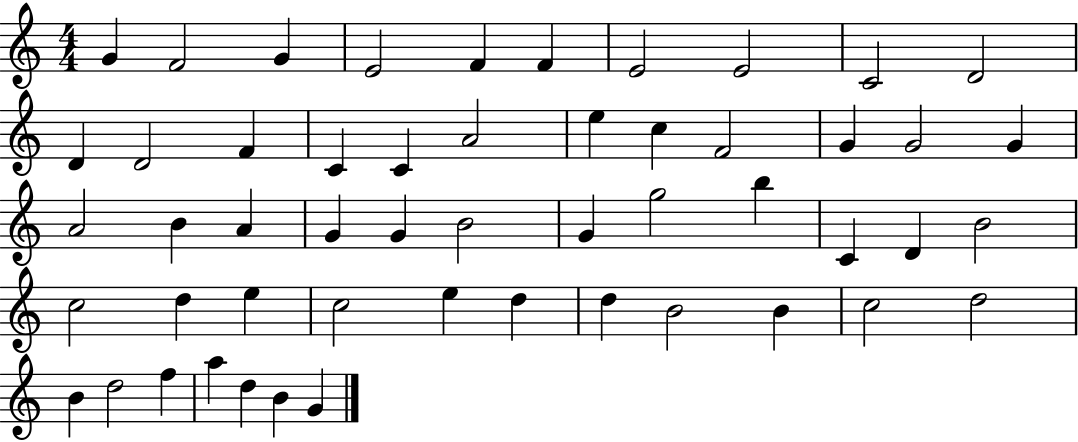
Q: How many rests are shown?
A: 0